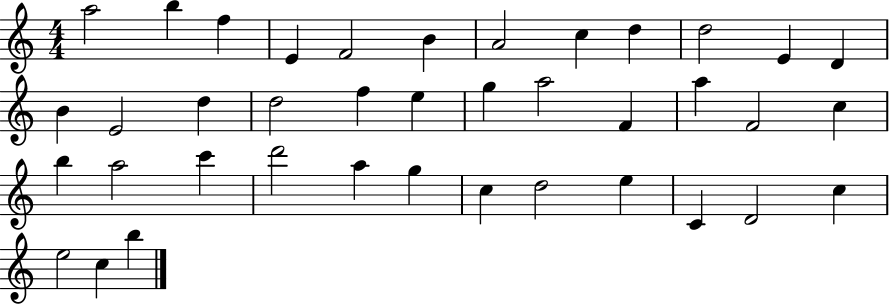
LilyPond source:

{
  \clef treble
  \numericTimeSignature
  \time 4/4
  \key c \major
  a''2 b''4 f''4 | e'4 f'2 b'4 | a'2 c''4 d''4 | d''2 e'4 d'4 | \break b'4 e'2 d''4 | d''2 f''4 e''4 | g''4 a''2 f'4 | a''4 f'2 c''4 | \break b''4 a''2 c'''4 | d'''2 a''4 g''4 | c''4 d''2 e''4 | c'4 d'2 c''4 | \break e''2 c''4 b''4 | \bar "|."
}